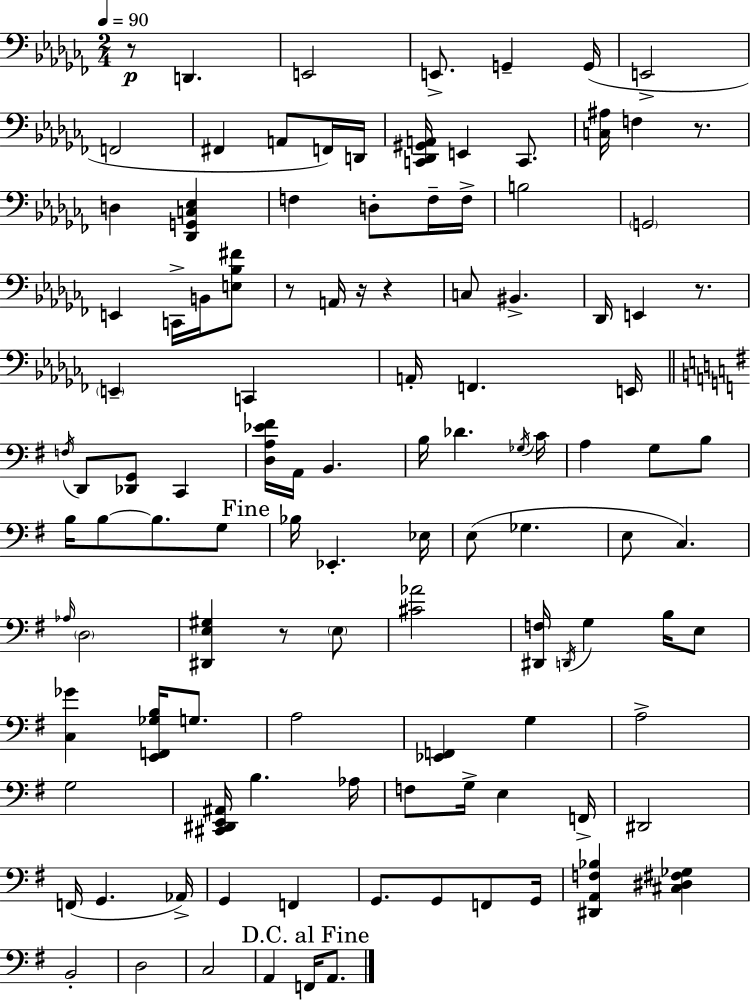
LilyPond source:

{
  \clef bass
  \numericTimeSignature
  \time 2/4
  \key aes \minor
  \tempo 4 = 90
  r8\p d,4. | e,2 | e,8.-> g,4-- g,16( | e,2-> | \break f,2 | fis,4 a,8 f,16) d,16 | <c, des, gis, a,>16 e,4 c,8. | <c ais>16 f4 r8. | \break d4 <des, g, c ees>4 | f4 d8-. f16-- f16-> | b2 | \parenthesize g,2 | \break e,4 c,16-> b,16 <e bes fis'>8 | r8 a,16 r16 r4 | c8 bis,4.-> | des,16 e,4 r8. | \break \parenthesize e,4-- c,4 | a,16-. f,4. e,16 | \bar "||" \break \key g \major \acciaccatura { f16 } d,8 <des, g,>8 c,4 | <d a ees' fis'>16 a,16 b,4. | b16 des'4. \acciaccatura { ges16 } c'16 | a4 g8 b8 | \break b16 b8~ b8. g8 | \once \override Score.RehearsalMark.break-visibility = #begin-of-line-invisible \once \override Score.RehearsalMark.self-alignment-X = #RIGHT \mark "Fine" bes16 ees,4.-. ees16 | e8( ges4. | e8 c4.) | \break \grace { aes16 } \parenthesize d2 | <dis, e gis>4 r8 \parenthesize e8 | <cis' aes'>2 | <dis, f>16 \acciaccatura { d,16 } g4 b16 e8 | \break <c ges'>4 <e, f, ges b>16 g8. | a2 | <ees, f,>4 g4 | a2-> | \break g2 | <cis, dis, e, ais,>16 b4. aes16 | f8 g16-> e4 f,16-> | dis,2 | \break f,16( g,4. aes,16->) | g,4 f,4 | g,8. g,8 f,8 g,16 | <dis, a, f bes>4 <cis dis fis ges>4 | \break b,2-. | d2 | c2 | a,4 f,16 a,8. | \break \once \override Score.RehearsalMark.break-visibility = #begin-of-line-invisible \once \override Score.RehearsalMark.self-alignment-X = #RIGHT \mark "D.C. al Fine" \bar "|."
}